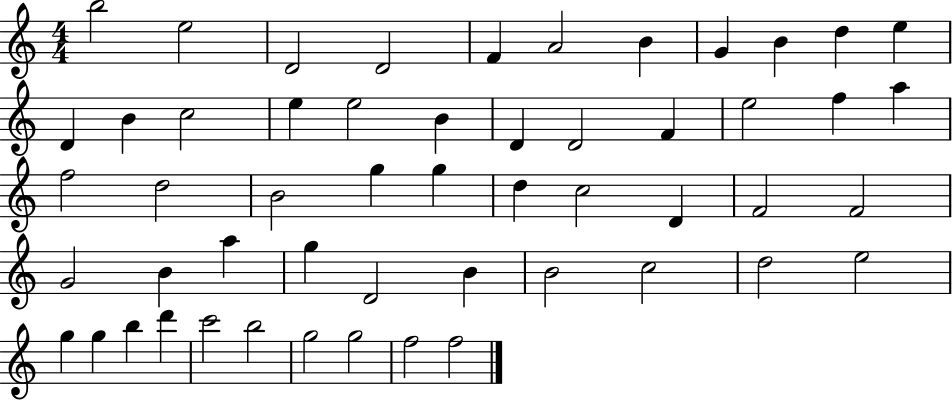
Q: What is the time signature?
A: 4/4